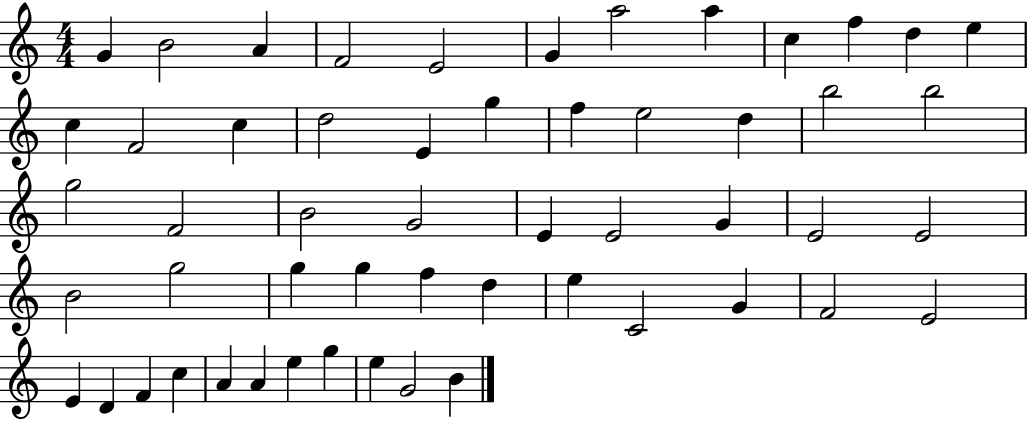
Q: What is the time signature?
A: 4/4